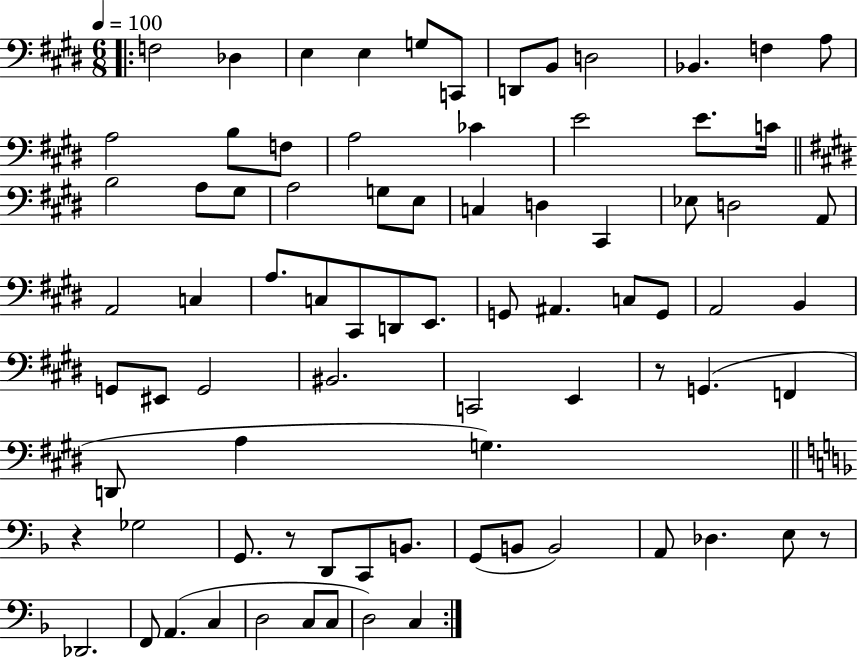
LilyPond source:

{
  \clef bass
  \numericTimeSignature
  \time 6/8
  \key e \major
  \tempo 4 = 100
  \repeat volta 2 { \bar ".|:" f2 des4 | e4 e4 g8 c,8 | d,8 b,8 d2 | bes,4. f4 a8 | \break a2 b8 f8 | a2 ces'4 | e'2 e'8. c'16 | \bar "||" \break \key e \major b2 a8 gis8 | a2 g8 e8 | c4 d4 cis,4 | ees8 d2 a,8 | \break a,2 c4 | a8. c8 cis,8 d,8 e,8. | g,8 ais,4. c8 g,8 | a,2 b,4 | \break g,8 eis,8 g,2 | bis,2. | c,2 e,4 | r8 g,4.( f,4 | \break d,8 a4 g4.) | \bar "||" \break \key f \major r4 ges2 | g,8. r8 d,8 c,8 b,8. | g,8( b,8 b,2) | a,8 des4. e8 r8 | \break des,2. | f,8 a,4.( c4 | d2 c8 c8 | d2) c4 | \break }
}